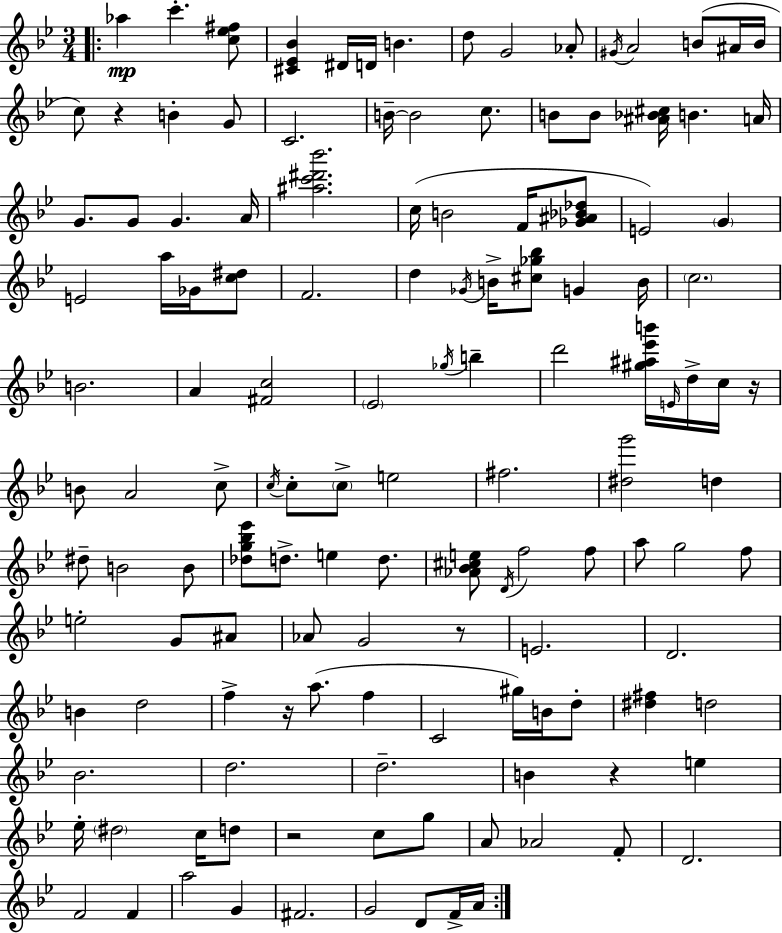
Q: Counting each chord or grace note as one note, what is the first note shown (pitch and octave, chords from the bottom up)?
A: Ab5